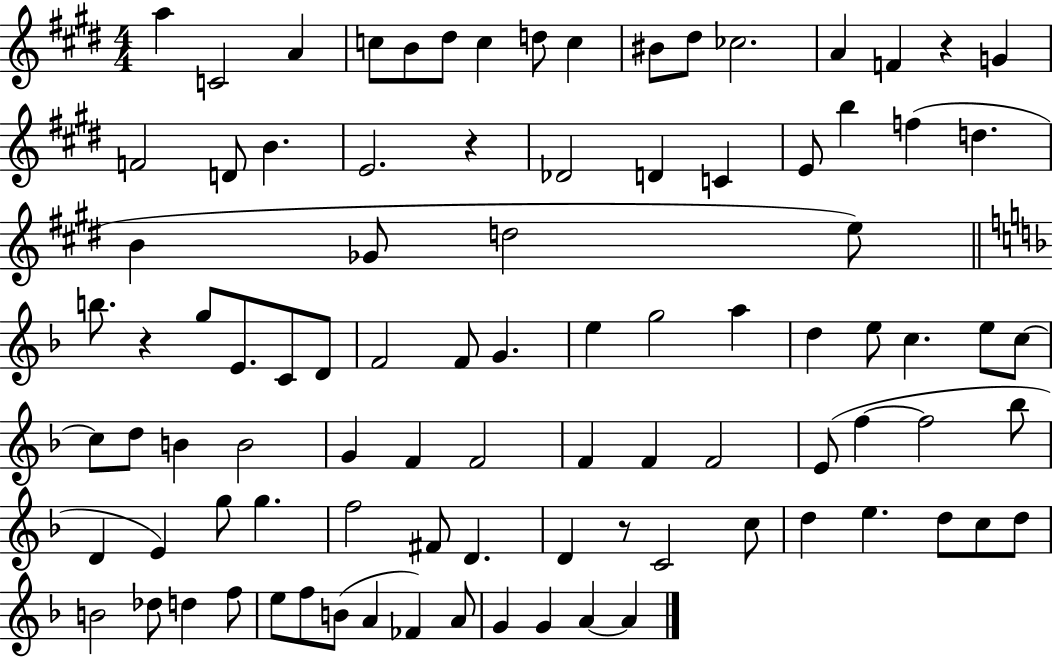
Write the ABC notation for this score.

X:1
T:
M:4/4
L:1/8
K:E
a2 =C4 A2 | =c B d =c2 =d =c2 | ^B d _c6 | A2 =F2 z2 =G2 |
=F4 =D B3 | E6 z2 | _D4 =D2 =C2 | E b2 (=f2 =d3 |
B2 _G =d4 e) ||
K:Dm
=b3/2 z2 g E3/2 C D | F4 F G3 | e2 g4 a2 | d2 e c3 e c- |
c d =B2 =B4 | G2 F2 F4 | F2 F2 F4 | (E f2- f4 b |
D2 E2) g g3 | f4 ^F D3 | D2 z C4 c | d2 e3 d c d |
=B4 _d =d2 f | e f (=B A2 _F2) A | G2 G2 A2- A2 |]